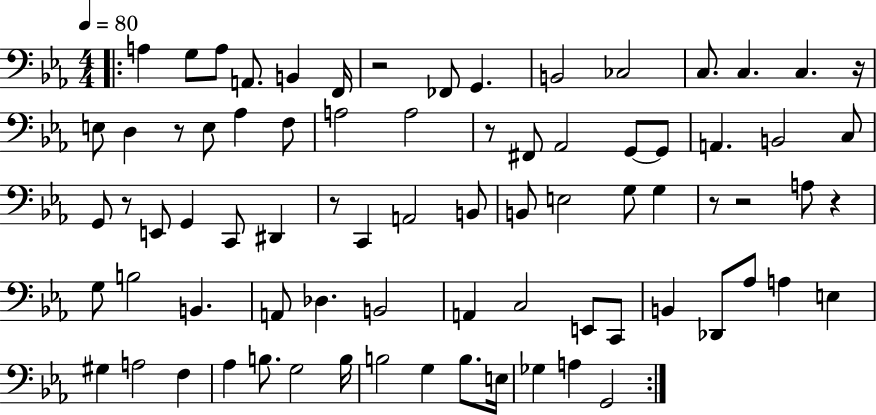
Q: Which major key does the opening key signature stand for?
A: Eb major